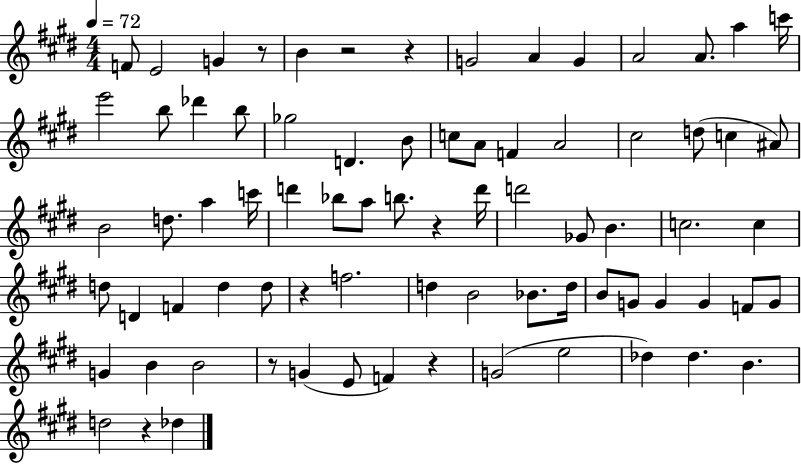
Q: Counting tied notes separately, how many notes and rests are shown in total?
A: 77